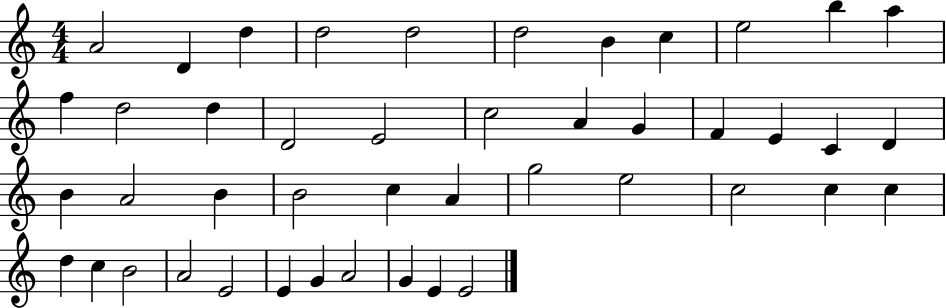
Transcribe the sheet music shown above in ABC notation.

X:1
T:
M:4/4
L:1/8
K:C
A4 D2 d2 | d4 d4 | d4 B2 c2 | e4 b2 a2 |
f2 d4 d2 | D4 E4 | c4 A2 G2 | F2 E2 C2 D2 |
B2 A4 B2 | B4 c2 A2 | g4 e4 | c4 c2 c2 |
d2 c2 B4 | A4 E4 | E2 G2 A4 | G2 E2 E4 |]